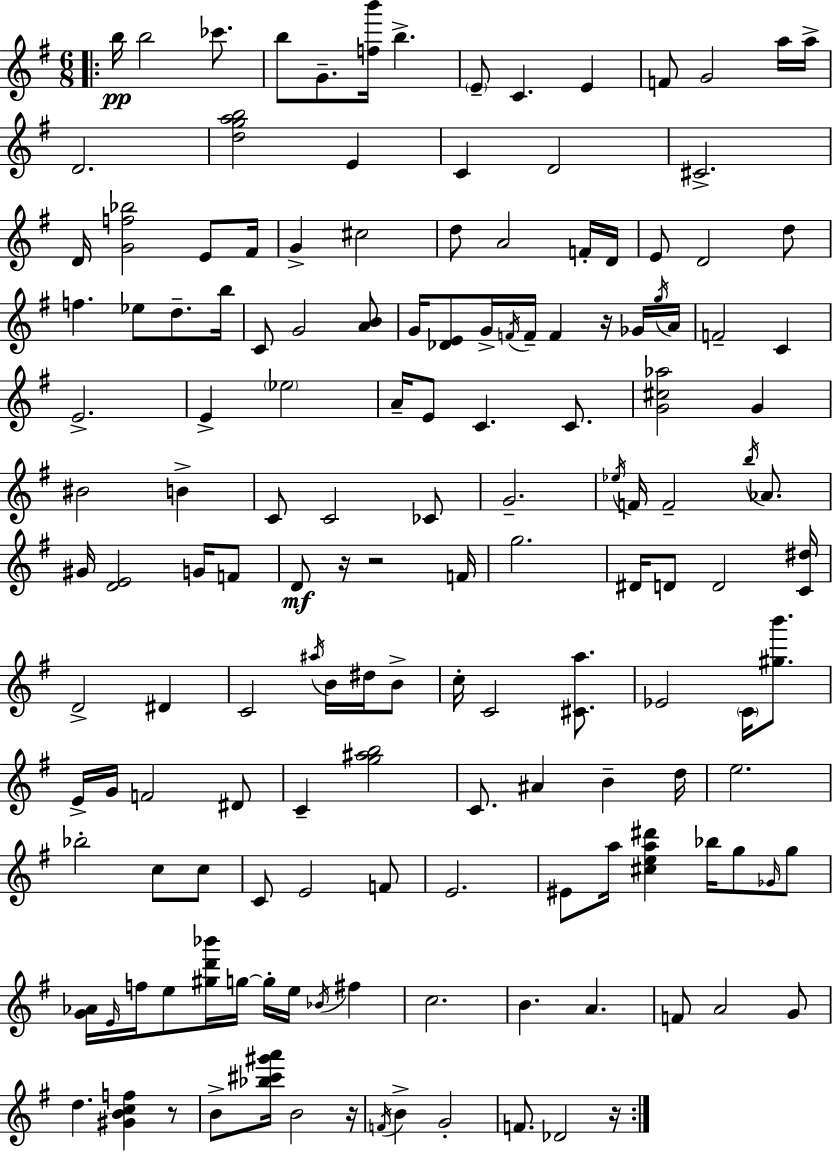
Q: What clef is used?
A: treble